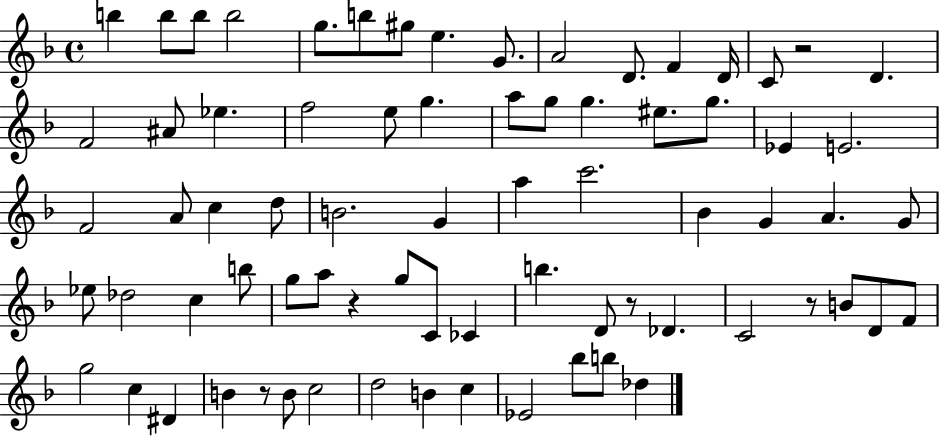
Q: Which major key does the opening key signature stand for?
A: F major